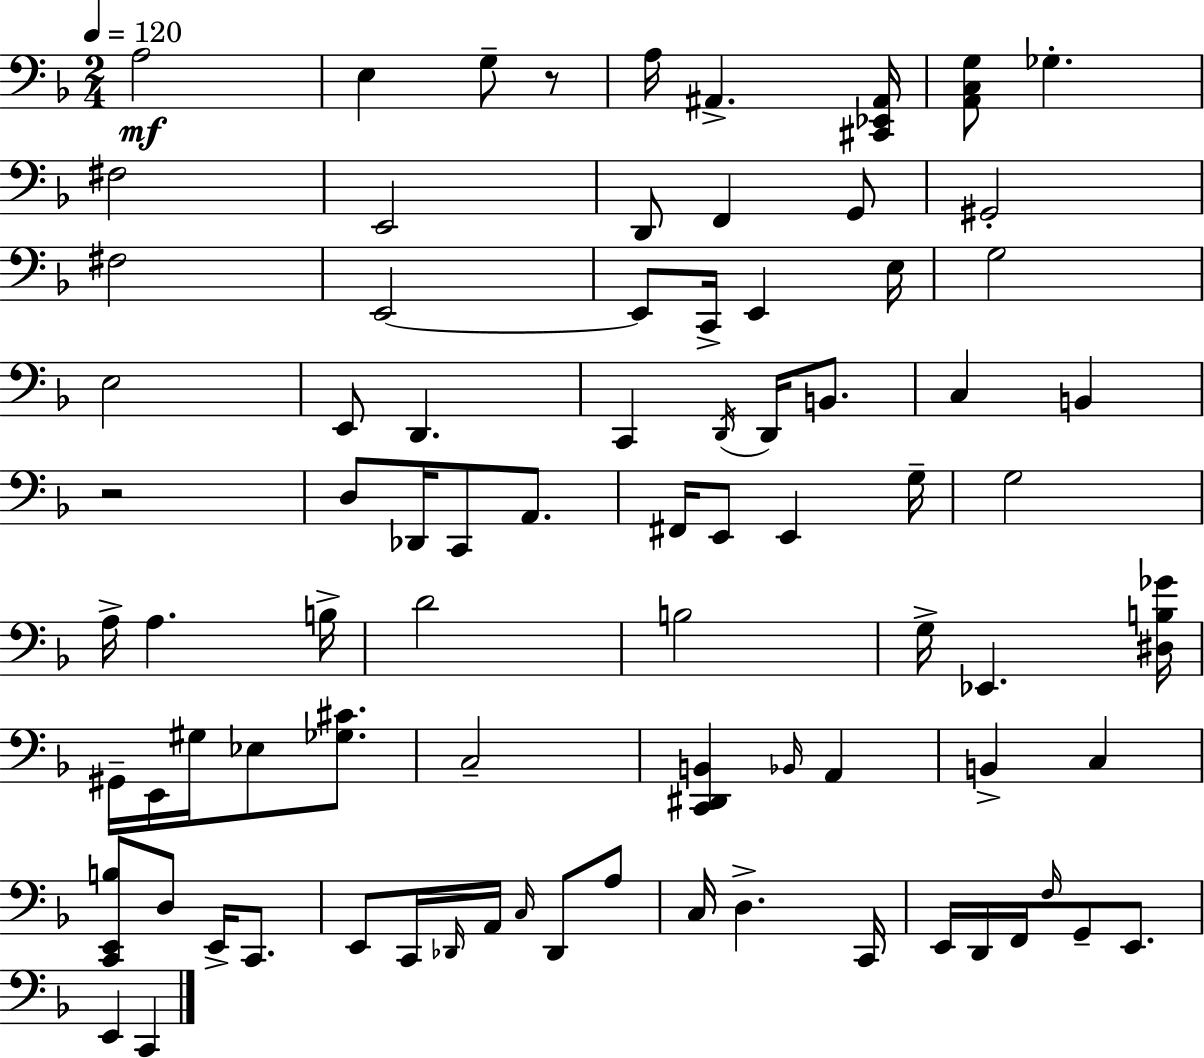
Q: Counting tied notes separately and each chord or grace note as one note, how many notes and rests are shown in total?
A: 82